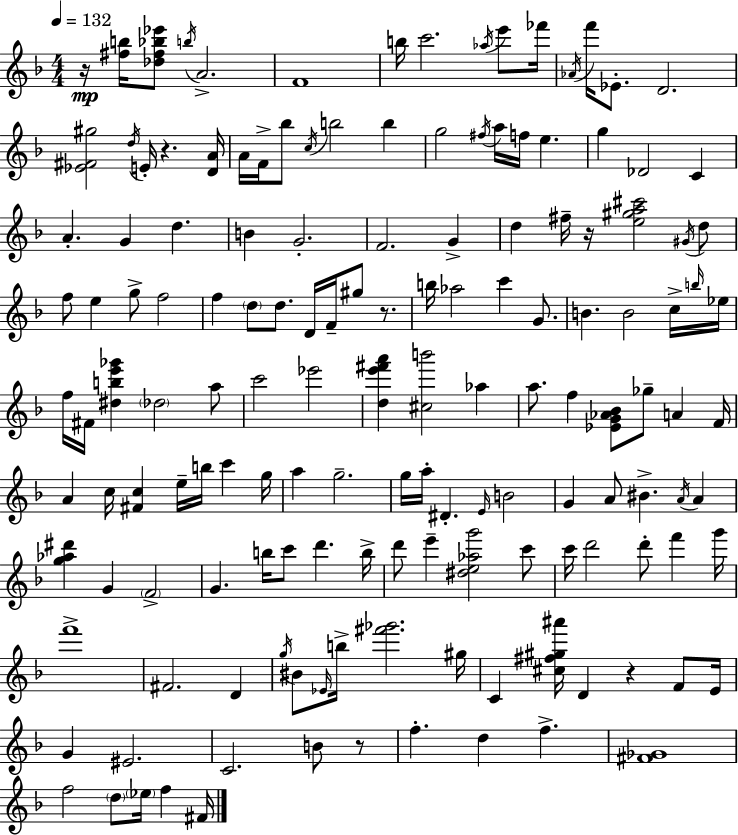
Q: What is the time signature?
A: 4/4